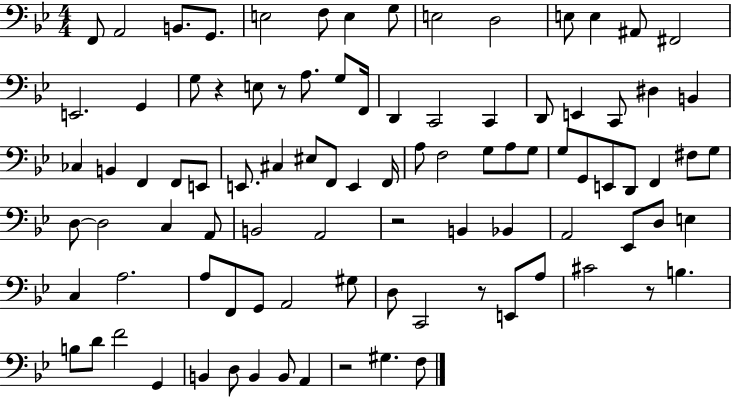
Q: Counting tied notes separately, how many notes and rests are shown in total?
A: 94